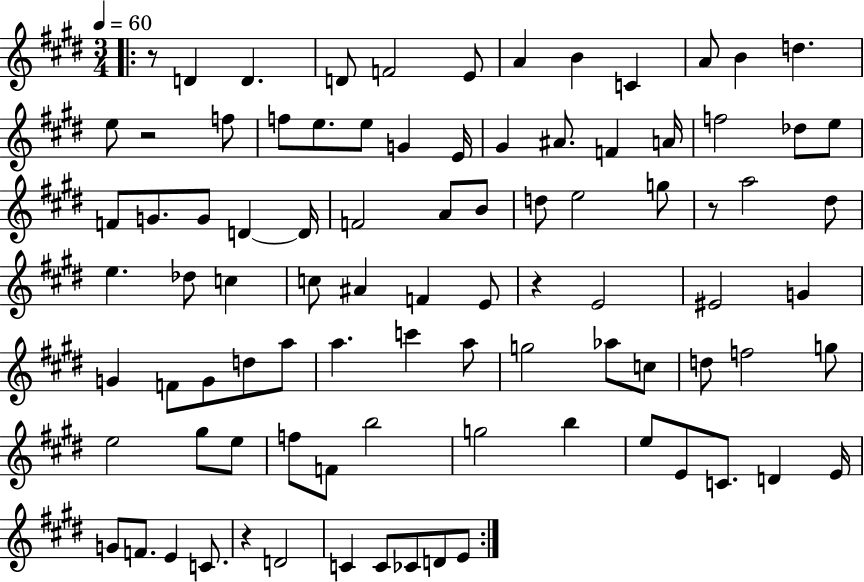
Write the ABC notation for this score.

X:1
T:
M:3/4
L:1/8
Q:1/4=60
K:E
|: z =D2 =D3 | =D =F4 E | A2 B2 =C2 | A B2 =d3 |
e z4 =f | =f e3/2 e =G2 E/2 | G2 ^A3/2 =F2 =A/2 | =f4 _d e |
=F =G3/2 =G =D2- =D/2 | =F4 A B | =d e4 =g | z a4 d |
e3 _d =c2 | =c ^A2 =F2 E | z2 E4 | ^E4 =G2 |
=G2 =F =G =d a | a3 =c'2 a | =g4 _a =c | =d =f4 =g |
e4 g e | =f =F b4 | =g4 b2 | e E =C3/2 =D2 E/2 |
=G =F3/2 E2 =C3/2 | z2 =D4 | =C2 =C _C =D E :|